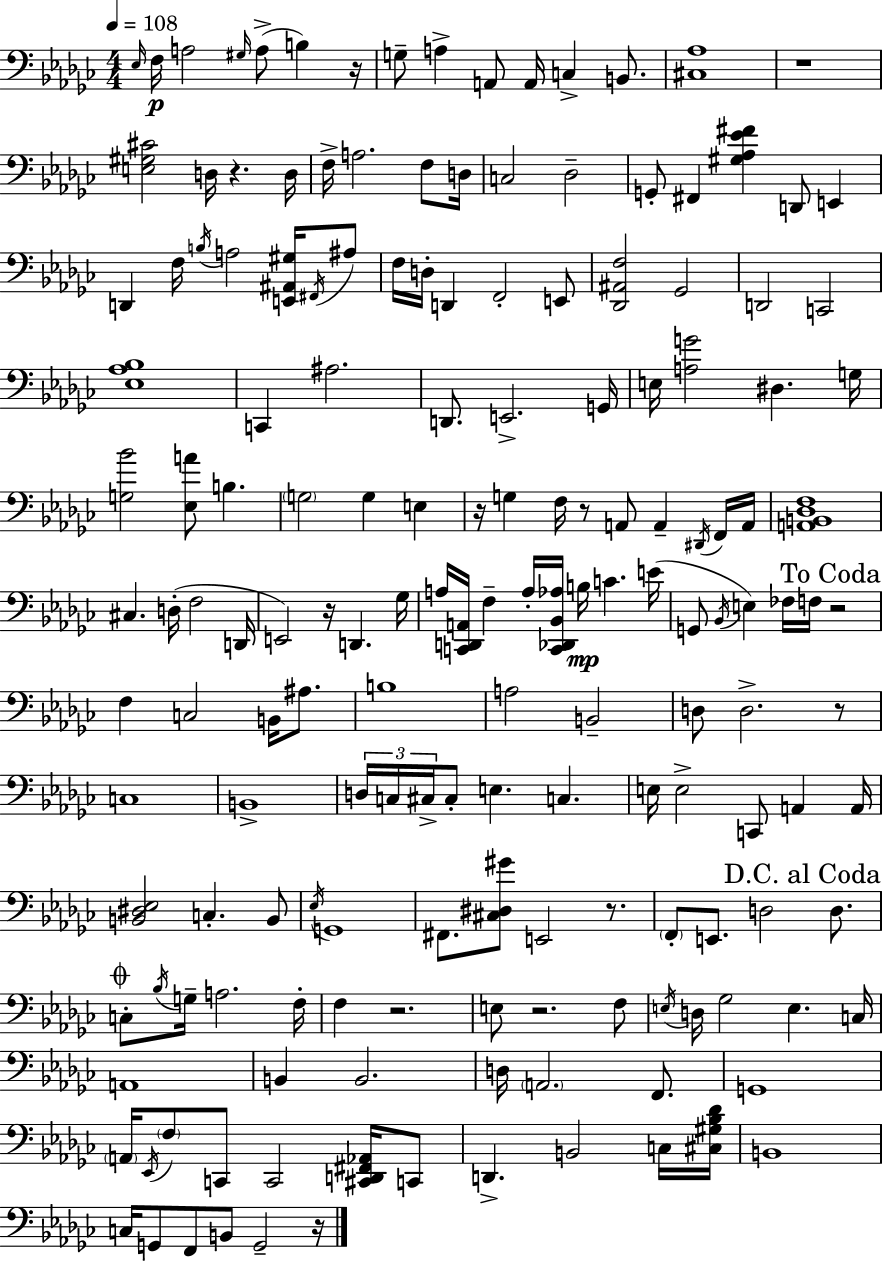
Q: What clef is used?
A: bass